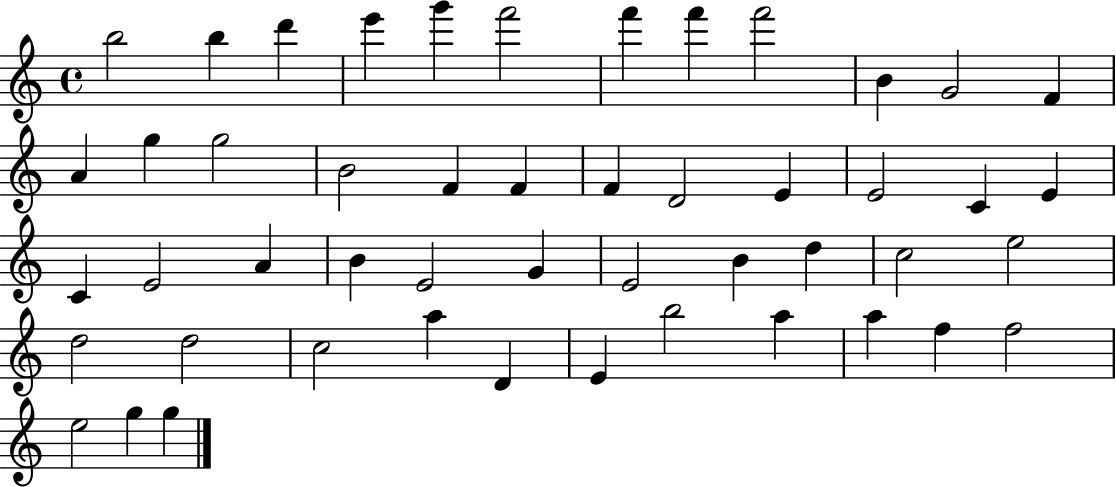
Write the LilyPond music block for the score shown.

{
  \clef treble
  \time 4/4
  \defaultTimeSignature
  \key c \major
  b''2 b''4 d'''4 | e'''4 g'''4 f'''2 | f'''4 f'''4 f'''2 | b'4 g'2 f'4 | \break a'4 g''4 g''2 | b'2 f'4 f'4 | f'4 d'2 e'4 | e'2 c'4 e'4 | \break c'4 e'2 a'4 | b'4 e'2 g'4 | e'2 b'4 d''4 | c''2 e''2 | \break d''2 d''2 | c''2 a''4 d'4 | e'4 b''2 a''4 | a''4 f''4 f''2 | \break e''2 g''4 g''4 | \bar "|."
}